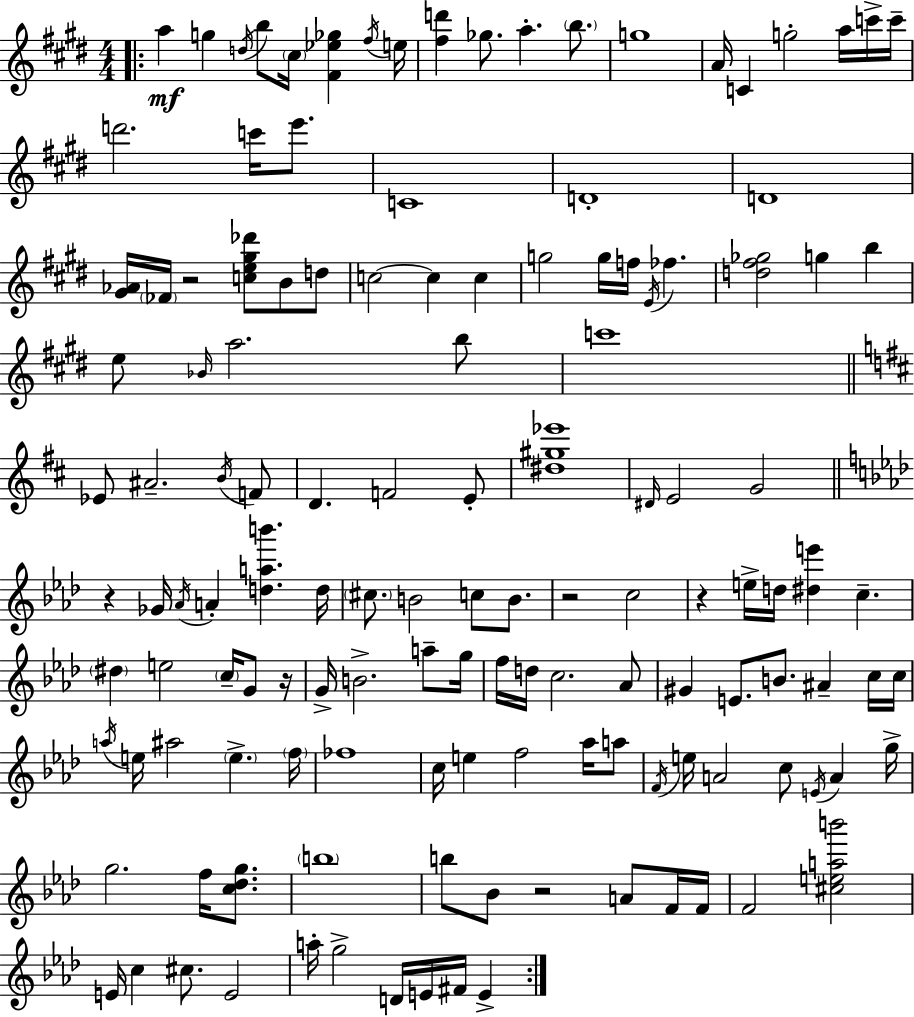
{
  \clef treble
  \numericTimeSignature
  \time 4/4
  \key e \major
  \repeat volta 2 { \bar ".|:" a''4\mf g''4 \acciaccatura { d''16 } b''8 \parenthesize cis''16 <fis' ees'' ges''>4 \acciaccatura { fis''16 } e''16 | <fis'' d'''>4 ges''8. a''4.-. \parenthesize b''8. | g''1 | a'16 c'4 g''2-. a''16 c'''16-> c'''16-- | \break d'''2. c'''16 e'''8. | c'1 | d'1-. | d'1 | \break <gis' aes'>16 \parenthesize fes'16 r2 <c'' e'' gis'' des'''>8 b'8 d''8 | c''2~ c''4 c''4 | g''2 g''16 f''16 \acciaccatura { e'16 } fes''4. | <d'' fis'' ges''>2 g''4 b''4 | \break e''8 \grace { bes'16 } a''2. b''8 | c'''1 | \bar "||" \break \key b \minor ees'8 ais'2.-- \acciaccatura { b'16 } f'8 | d'4. f'2 e'8-. | <dis'' gis'' ees'''>1 | \grace { dis'16 } e'2 g'2 | \break \bar "||" \break \key f \minor r4 ges'16 \acciaccatura { aes'16 } a'4-. <d'' a'' b'''>4. d''16 | \parenthesize cis''8. b'2 c''8 b'8. | r2 c''2 | r4 e''16-> d''16 <dis'' e'''>4 c''4.-- | \break \parenthesize dis''4 e''2 \parenthesize c''16-- g'8 r16 | g'16-> b'2.-> a''8-- g''16 | f''16 d''16 c''2. aes'8 | gis'4 e'8. b'8. ais'4-- c''16 c''16 | \break \acciaccatura { a''16 } e''16 ais''2 \parenthesize e''4.-> \parenthesize f''16 | fes''1 | c''16 e''4 f''2 aes''16 a''8 | \acciaccatura { f'16 } e''16 a'2 c''8 \acciaccatura { e'16 } a'4 g''16-> | \break g''2. f''16 <c'' des'' g''>8. | \parenthesize b''1 | b''8 bes'8 r2 a'8 f'16 f'16 | f'2 <cis'' e'' a'' b'''>2 | \break e'16 c''4 cis''8. e'2 | a''16-. g''2-> d'16 e'16 fis'16 e'4-> | }
}